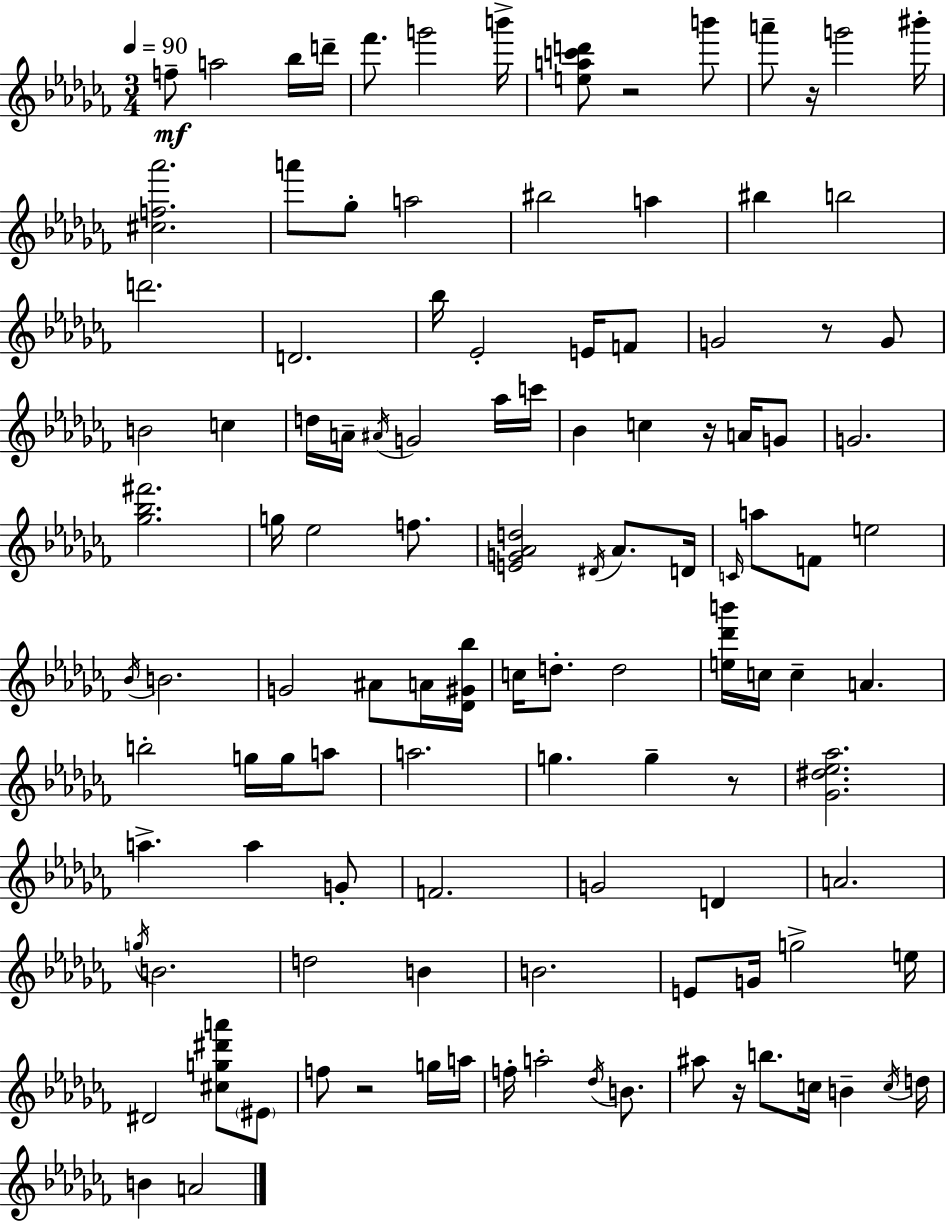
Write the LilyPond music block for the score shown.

{
  \clef treble
  \numericTimeSignature
  \time 3/4
  \key aes \minor
  \tempo 4 = 90
  f''8--\mf a''2 bes''16 d'''16-- | fes'''8. g'''2 b'''16-> | <e'' a'' c''' d'''>8 r2 b'''8 | a'''8-- r16 g'''2 bis'''16-. | \break <cis'' f'' aes'''>2. | a'''8 ges''8-. a''2 | bis''2 a''4 | bis''4 b''2 | \break d'''2. | d'2. | bes''16 ees'2-. e'16 f'8 | g'2 r8 g'8 | \break b'2 c''4 | d''16 a'16-- \acciaccatura { ais'16 } g'2 aes''16 c'''16 | bes'4 c''4 r16 a'16 g'8 | g'2. | \break <ges'' bes'' fis'''>2. | g''16 ees''2 f''8. | <e' g' aes' d''>2 \acciaccatura { dis'16 } aes'8. d'16 | \grace { c'16 } a''8 f'8 e''2 | \break \acciaccatura { bes'16 } b'2. | g'2 ais'8 a'16 <des' gis' bes''>16 | c''16 d''8.-. d''2 | <e'' des''' b'''>16 c''16 c''4-- a'4. | \break b''2-. g''16 g''16 a''8 | a''2. | g''4. g''4-- r8 | <ges' dis'' ees'' aes''>2. | \break a''4.-> a''4 g'8-. | f'2. | g'2 d'4 | a'2. | \break \acciaccatura { g''16 } b'2. | d''2 b'4 | b'2. | e'8 g'16 g''2-> e''16 | \break dis'2 <cis'' g'' dis''' a'''>8 \parenthesize eis'8 | f''8 r2 g''16 a''16 | f''16-. a''2-. \acciaccatura { des''16 } b'8. | ais''8 r16 b''8. c''16 b'4-- \acciaccatura { c''16 } d''16 | \break b'4 a'2 | \bar "|."
}